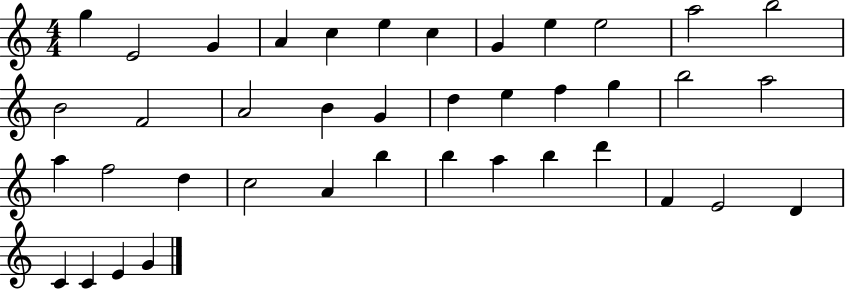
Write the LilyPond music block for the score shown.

{
  \clef treble
  \numericTimeSignature
  \time 4/4
  \key c \major
  g''4 e'2 g'4 | a'4 c''4 e''4 c''4 | g'4 e''4 e''2 | a''2 b''2 | \break b'2 f'2 | a'2 b'4 g'4 | d''4 e''4 f''4 g''4 | b''2 a''2 | \break a''4 f''2 d''4 | c''2 a'4 b''4 | b''4 a''4 b''4 d'''4 | f'4 e'2 d'4 | \break c'4 c'4 e'4 g'4 | \bar "|."
}